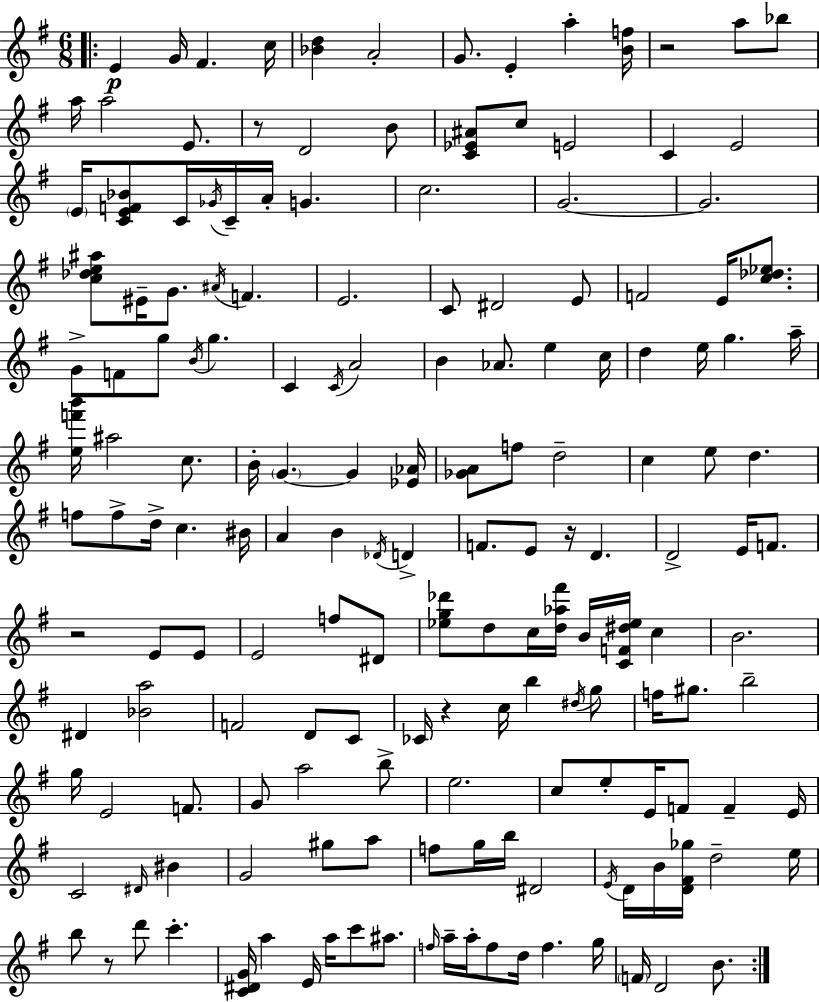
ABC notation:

X:1
T:
M:6/8
L:1/8
K:Em
|: !p!E2 G/2 F3 c/2 | [_Bd]2 .A4 | G3/2 .E2 .a2 [B=f]/2 | z4 a _b |
a/2 a4 E3/2 | z D4 B | [C_E^A] c =E4 | C2 E4 |
E/2 [CE=F_B] C/2 {/_G/2} !tenuto!C/2 .A/2 =G3 | c6 | G6- | G6 |
[c_de^a] !tenuto!^E/2 G3/2 {/^A/2} =F3 | E6 | C ^D4 E | =F4 E/2 [c_d_e]3/2 |
!accent!G =F g {/B/2} g3 | C2 {/C/2} A4 | B2 _A3/2 e2 c/2 | d2 e/2 g3 !tenuto!a/2 |
[e=f'b']/2 ^a4 c3/2 | .B/2 G3- G2 [_E_A]/2 | [_GA] =f !tenuto!d4 | c2 e d3 |
=f !accent!=f !accent!d/2 c3 ^B/2 | A2 B2 {/_D/2} !accent!=D2 | =F3/2 E z/2 D3 | !accent!D4 E/2 =F3/2 |
z4 E E | E4 =f ^D | [_eg_d'] =d c/2 [=d_af']/2 B/2 [C=F^d_e]/2 c2 | B6 |
^D2 [_Ba]4 | =F4 D C | _C/2 z2 =c/2 b2 {/^d/2} g | =f/2 ^g3/2 !tenuto!b4 |
g/2 E4 =F3/2 | G a4 !accent!b | e6 | c .e E/2 =F !tenuto!=F2 E/2 |
C4 {^D/2} ^B2 | G4 ^g a | =f g/2 b/2 ^D4 | {/E/2} D/2 B/2 [DF_g]/2 !tenuto!d4 e/2 |
b z d' .c'3 | [C^DG]/2 a2 E/2 a/2 c' ^a3/2 | {=f/2} !tenuto!a/2 .a/2 =f d/2 =f3 g/2 | =F/2 D4 B3/2 :|